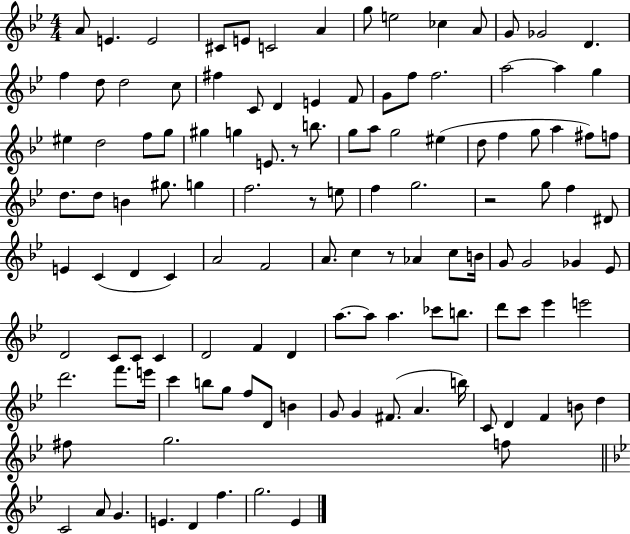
{
  \clef treble
  \numericTimeSignature
  \time 4/4
  \key bes \major
  a'8 e'4. e'2 | cis'8 e'8 c'2 a'4 | g''8 e''2 ces''4 a'8 | g'8 ges'2 d'4. | \break f''4 d''8 d''2 c''8 | fis''4 c'8 d'4 e'4 f'8 | g'8 f''8 f''2. | a''2~ a''4 g''4 | \break eis''4 d''2 f''8 g''8 | gis''4 g''4 e'8. r8 b''8. | g''8 a''8 g''2 eis''4( | d''8 f''4 g''8 a''4 fis''8) f''8 | \break d''8. d''8 b'4 gis''8. g''4 | f''2. r8 e''8 | f''4 g''2. | r2 g''8 f''4 dis'8 | \break e'4 c'4( d'4 c'4) | a'2 f'2 | a'8. c''4 r8 aes'4 c''8 b'16 | g'8 g'2 ges'4 ees'8 | \break d'2 c'8 c'8 c'4 | d'2 f'4 d'4 | a''8.~ a''8 a''4. ces'''8 b''8. | d'''8 c'''8 ees'''4 e'''2 | \break d'''2. f'''8. e'''16 | c'''4 b''8 g''8 f''8 d'8 b'4 | g'8 g'4 fis'8.( a'4. b''16) | c'8 d'4 f'4 b'8 d''4 | \break fis''8 g''2. f''8 | \bar "||" \break \key bes \major c'2 a'8 g'4. | e'4. d'4 f''4. | g''2. ees'4 | \bar "|."
}